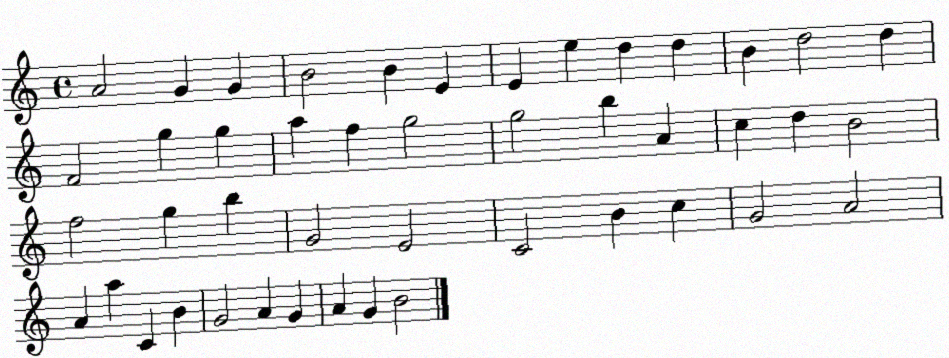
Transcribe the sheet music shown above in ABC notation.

X:1
T:
M:C
L:1/8
K:C
A4 G2 G2 | B4 B2 E2 | E2 e2 d2 d2 | B2 d4 d2 |
F4 g2 g2 | a2 f2 g4 | g4 b2 A2 | c2 d2 B4 |
f4 g2 b2 | G4 E4 | C4 B2 c2 | G4 A4 |
A2 a2 C2 B2 | G4 A2 G2 | A2 G2 B4 |]